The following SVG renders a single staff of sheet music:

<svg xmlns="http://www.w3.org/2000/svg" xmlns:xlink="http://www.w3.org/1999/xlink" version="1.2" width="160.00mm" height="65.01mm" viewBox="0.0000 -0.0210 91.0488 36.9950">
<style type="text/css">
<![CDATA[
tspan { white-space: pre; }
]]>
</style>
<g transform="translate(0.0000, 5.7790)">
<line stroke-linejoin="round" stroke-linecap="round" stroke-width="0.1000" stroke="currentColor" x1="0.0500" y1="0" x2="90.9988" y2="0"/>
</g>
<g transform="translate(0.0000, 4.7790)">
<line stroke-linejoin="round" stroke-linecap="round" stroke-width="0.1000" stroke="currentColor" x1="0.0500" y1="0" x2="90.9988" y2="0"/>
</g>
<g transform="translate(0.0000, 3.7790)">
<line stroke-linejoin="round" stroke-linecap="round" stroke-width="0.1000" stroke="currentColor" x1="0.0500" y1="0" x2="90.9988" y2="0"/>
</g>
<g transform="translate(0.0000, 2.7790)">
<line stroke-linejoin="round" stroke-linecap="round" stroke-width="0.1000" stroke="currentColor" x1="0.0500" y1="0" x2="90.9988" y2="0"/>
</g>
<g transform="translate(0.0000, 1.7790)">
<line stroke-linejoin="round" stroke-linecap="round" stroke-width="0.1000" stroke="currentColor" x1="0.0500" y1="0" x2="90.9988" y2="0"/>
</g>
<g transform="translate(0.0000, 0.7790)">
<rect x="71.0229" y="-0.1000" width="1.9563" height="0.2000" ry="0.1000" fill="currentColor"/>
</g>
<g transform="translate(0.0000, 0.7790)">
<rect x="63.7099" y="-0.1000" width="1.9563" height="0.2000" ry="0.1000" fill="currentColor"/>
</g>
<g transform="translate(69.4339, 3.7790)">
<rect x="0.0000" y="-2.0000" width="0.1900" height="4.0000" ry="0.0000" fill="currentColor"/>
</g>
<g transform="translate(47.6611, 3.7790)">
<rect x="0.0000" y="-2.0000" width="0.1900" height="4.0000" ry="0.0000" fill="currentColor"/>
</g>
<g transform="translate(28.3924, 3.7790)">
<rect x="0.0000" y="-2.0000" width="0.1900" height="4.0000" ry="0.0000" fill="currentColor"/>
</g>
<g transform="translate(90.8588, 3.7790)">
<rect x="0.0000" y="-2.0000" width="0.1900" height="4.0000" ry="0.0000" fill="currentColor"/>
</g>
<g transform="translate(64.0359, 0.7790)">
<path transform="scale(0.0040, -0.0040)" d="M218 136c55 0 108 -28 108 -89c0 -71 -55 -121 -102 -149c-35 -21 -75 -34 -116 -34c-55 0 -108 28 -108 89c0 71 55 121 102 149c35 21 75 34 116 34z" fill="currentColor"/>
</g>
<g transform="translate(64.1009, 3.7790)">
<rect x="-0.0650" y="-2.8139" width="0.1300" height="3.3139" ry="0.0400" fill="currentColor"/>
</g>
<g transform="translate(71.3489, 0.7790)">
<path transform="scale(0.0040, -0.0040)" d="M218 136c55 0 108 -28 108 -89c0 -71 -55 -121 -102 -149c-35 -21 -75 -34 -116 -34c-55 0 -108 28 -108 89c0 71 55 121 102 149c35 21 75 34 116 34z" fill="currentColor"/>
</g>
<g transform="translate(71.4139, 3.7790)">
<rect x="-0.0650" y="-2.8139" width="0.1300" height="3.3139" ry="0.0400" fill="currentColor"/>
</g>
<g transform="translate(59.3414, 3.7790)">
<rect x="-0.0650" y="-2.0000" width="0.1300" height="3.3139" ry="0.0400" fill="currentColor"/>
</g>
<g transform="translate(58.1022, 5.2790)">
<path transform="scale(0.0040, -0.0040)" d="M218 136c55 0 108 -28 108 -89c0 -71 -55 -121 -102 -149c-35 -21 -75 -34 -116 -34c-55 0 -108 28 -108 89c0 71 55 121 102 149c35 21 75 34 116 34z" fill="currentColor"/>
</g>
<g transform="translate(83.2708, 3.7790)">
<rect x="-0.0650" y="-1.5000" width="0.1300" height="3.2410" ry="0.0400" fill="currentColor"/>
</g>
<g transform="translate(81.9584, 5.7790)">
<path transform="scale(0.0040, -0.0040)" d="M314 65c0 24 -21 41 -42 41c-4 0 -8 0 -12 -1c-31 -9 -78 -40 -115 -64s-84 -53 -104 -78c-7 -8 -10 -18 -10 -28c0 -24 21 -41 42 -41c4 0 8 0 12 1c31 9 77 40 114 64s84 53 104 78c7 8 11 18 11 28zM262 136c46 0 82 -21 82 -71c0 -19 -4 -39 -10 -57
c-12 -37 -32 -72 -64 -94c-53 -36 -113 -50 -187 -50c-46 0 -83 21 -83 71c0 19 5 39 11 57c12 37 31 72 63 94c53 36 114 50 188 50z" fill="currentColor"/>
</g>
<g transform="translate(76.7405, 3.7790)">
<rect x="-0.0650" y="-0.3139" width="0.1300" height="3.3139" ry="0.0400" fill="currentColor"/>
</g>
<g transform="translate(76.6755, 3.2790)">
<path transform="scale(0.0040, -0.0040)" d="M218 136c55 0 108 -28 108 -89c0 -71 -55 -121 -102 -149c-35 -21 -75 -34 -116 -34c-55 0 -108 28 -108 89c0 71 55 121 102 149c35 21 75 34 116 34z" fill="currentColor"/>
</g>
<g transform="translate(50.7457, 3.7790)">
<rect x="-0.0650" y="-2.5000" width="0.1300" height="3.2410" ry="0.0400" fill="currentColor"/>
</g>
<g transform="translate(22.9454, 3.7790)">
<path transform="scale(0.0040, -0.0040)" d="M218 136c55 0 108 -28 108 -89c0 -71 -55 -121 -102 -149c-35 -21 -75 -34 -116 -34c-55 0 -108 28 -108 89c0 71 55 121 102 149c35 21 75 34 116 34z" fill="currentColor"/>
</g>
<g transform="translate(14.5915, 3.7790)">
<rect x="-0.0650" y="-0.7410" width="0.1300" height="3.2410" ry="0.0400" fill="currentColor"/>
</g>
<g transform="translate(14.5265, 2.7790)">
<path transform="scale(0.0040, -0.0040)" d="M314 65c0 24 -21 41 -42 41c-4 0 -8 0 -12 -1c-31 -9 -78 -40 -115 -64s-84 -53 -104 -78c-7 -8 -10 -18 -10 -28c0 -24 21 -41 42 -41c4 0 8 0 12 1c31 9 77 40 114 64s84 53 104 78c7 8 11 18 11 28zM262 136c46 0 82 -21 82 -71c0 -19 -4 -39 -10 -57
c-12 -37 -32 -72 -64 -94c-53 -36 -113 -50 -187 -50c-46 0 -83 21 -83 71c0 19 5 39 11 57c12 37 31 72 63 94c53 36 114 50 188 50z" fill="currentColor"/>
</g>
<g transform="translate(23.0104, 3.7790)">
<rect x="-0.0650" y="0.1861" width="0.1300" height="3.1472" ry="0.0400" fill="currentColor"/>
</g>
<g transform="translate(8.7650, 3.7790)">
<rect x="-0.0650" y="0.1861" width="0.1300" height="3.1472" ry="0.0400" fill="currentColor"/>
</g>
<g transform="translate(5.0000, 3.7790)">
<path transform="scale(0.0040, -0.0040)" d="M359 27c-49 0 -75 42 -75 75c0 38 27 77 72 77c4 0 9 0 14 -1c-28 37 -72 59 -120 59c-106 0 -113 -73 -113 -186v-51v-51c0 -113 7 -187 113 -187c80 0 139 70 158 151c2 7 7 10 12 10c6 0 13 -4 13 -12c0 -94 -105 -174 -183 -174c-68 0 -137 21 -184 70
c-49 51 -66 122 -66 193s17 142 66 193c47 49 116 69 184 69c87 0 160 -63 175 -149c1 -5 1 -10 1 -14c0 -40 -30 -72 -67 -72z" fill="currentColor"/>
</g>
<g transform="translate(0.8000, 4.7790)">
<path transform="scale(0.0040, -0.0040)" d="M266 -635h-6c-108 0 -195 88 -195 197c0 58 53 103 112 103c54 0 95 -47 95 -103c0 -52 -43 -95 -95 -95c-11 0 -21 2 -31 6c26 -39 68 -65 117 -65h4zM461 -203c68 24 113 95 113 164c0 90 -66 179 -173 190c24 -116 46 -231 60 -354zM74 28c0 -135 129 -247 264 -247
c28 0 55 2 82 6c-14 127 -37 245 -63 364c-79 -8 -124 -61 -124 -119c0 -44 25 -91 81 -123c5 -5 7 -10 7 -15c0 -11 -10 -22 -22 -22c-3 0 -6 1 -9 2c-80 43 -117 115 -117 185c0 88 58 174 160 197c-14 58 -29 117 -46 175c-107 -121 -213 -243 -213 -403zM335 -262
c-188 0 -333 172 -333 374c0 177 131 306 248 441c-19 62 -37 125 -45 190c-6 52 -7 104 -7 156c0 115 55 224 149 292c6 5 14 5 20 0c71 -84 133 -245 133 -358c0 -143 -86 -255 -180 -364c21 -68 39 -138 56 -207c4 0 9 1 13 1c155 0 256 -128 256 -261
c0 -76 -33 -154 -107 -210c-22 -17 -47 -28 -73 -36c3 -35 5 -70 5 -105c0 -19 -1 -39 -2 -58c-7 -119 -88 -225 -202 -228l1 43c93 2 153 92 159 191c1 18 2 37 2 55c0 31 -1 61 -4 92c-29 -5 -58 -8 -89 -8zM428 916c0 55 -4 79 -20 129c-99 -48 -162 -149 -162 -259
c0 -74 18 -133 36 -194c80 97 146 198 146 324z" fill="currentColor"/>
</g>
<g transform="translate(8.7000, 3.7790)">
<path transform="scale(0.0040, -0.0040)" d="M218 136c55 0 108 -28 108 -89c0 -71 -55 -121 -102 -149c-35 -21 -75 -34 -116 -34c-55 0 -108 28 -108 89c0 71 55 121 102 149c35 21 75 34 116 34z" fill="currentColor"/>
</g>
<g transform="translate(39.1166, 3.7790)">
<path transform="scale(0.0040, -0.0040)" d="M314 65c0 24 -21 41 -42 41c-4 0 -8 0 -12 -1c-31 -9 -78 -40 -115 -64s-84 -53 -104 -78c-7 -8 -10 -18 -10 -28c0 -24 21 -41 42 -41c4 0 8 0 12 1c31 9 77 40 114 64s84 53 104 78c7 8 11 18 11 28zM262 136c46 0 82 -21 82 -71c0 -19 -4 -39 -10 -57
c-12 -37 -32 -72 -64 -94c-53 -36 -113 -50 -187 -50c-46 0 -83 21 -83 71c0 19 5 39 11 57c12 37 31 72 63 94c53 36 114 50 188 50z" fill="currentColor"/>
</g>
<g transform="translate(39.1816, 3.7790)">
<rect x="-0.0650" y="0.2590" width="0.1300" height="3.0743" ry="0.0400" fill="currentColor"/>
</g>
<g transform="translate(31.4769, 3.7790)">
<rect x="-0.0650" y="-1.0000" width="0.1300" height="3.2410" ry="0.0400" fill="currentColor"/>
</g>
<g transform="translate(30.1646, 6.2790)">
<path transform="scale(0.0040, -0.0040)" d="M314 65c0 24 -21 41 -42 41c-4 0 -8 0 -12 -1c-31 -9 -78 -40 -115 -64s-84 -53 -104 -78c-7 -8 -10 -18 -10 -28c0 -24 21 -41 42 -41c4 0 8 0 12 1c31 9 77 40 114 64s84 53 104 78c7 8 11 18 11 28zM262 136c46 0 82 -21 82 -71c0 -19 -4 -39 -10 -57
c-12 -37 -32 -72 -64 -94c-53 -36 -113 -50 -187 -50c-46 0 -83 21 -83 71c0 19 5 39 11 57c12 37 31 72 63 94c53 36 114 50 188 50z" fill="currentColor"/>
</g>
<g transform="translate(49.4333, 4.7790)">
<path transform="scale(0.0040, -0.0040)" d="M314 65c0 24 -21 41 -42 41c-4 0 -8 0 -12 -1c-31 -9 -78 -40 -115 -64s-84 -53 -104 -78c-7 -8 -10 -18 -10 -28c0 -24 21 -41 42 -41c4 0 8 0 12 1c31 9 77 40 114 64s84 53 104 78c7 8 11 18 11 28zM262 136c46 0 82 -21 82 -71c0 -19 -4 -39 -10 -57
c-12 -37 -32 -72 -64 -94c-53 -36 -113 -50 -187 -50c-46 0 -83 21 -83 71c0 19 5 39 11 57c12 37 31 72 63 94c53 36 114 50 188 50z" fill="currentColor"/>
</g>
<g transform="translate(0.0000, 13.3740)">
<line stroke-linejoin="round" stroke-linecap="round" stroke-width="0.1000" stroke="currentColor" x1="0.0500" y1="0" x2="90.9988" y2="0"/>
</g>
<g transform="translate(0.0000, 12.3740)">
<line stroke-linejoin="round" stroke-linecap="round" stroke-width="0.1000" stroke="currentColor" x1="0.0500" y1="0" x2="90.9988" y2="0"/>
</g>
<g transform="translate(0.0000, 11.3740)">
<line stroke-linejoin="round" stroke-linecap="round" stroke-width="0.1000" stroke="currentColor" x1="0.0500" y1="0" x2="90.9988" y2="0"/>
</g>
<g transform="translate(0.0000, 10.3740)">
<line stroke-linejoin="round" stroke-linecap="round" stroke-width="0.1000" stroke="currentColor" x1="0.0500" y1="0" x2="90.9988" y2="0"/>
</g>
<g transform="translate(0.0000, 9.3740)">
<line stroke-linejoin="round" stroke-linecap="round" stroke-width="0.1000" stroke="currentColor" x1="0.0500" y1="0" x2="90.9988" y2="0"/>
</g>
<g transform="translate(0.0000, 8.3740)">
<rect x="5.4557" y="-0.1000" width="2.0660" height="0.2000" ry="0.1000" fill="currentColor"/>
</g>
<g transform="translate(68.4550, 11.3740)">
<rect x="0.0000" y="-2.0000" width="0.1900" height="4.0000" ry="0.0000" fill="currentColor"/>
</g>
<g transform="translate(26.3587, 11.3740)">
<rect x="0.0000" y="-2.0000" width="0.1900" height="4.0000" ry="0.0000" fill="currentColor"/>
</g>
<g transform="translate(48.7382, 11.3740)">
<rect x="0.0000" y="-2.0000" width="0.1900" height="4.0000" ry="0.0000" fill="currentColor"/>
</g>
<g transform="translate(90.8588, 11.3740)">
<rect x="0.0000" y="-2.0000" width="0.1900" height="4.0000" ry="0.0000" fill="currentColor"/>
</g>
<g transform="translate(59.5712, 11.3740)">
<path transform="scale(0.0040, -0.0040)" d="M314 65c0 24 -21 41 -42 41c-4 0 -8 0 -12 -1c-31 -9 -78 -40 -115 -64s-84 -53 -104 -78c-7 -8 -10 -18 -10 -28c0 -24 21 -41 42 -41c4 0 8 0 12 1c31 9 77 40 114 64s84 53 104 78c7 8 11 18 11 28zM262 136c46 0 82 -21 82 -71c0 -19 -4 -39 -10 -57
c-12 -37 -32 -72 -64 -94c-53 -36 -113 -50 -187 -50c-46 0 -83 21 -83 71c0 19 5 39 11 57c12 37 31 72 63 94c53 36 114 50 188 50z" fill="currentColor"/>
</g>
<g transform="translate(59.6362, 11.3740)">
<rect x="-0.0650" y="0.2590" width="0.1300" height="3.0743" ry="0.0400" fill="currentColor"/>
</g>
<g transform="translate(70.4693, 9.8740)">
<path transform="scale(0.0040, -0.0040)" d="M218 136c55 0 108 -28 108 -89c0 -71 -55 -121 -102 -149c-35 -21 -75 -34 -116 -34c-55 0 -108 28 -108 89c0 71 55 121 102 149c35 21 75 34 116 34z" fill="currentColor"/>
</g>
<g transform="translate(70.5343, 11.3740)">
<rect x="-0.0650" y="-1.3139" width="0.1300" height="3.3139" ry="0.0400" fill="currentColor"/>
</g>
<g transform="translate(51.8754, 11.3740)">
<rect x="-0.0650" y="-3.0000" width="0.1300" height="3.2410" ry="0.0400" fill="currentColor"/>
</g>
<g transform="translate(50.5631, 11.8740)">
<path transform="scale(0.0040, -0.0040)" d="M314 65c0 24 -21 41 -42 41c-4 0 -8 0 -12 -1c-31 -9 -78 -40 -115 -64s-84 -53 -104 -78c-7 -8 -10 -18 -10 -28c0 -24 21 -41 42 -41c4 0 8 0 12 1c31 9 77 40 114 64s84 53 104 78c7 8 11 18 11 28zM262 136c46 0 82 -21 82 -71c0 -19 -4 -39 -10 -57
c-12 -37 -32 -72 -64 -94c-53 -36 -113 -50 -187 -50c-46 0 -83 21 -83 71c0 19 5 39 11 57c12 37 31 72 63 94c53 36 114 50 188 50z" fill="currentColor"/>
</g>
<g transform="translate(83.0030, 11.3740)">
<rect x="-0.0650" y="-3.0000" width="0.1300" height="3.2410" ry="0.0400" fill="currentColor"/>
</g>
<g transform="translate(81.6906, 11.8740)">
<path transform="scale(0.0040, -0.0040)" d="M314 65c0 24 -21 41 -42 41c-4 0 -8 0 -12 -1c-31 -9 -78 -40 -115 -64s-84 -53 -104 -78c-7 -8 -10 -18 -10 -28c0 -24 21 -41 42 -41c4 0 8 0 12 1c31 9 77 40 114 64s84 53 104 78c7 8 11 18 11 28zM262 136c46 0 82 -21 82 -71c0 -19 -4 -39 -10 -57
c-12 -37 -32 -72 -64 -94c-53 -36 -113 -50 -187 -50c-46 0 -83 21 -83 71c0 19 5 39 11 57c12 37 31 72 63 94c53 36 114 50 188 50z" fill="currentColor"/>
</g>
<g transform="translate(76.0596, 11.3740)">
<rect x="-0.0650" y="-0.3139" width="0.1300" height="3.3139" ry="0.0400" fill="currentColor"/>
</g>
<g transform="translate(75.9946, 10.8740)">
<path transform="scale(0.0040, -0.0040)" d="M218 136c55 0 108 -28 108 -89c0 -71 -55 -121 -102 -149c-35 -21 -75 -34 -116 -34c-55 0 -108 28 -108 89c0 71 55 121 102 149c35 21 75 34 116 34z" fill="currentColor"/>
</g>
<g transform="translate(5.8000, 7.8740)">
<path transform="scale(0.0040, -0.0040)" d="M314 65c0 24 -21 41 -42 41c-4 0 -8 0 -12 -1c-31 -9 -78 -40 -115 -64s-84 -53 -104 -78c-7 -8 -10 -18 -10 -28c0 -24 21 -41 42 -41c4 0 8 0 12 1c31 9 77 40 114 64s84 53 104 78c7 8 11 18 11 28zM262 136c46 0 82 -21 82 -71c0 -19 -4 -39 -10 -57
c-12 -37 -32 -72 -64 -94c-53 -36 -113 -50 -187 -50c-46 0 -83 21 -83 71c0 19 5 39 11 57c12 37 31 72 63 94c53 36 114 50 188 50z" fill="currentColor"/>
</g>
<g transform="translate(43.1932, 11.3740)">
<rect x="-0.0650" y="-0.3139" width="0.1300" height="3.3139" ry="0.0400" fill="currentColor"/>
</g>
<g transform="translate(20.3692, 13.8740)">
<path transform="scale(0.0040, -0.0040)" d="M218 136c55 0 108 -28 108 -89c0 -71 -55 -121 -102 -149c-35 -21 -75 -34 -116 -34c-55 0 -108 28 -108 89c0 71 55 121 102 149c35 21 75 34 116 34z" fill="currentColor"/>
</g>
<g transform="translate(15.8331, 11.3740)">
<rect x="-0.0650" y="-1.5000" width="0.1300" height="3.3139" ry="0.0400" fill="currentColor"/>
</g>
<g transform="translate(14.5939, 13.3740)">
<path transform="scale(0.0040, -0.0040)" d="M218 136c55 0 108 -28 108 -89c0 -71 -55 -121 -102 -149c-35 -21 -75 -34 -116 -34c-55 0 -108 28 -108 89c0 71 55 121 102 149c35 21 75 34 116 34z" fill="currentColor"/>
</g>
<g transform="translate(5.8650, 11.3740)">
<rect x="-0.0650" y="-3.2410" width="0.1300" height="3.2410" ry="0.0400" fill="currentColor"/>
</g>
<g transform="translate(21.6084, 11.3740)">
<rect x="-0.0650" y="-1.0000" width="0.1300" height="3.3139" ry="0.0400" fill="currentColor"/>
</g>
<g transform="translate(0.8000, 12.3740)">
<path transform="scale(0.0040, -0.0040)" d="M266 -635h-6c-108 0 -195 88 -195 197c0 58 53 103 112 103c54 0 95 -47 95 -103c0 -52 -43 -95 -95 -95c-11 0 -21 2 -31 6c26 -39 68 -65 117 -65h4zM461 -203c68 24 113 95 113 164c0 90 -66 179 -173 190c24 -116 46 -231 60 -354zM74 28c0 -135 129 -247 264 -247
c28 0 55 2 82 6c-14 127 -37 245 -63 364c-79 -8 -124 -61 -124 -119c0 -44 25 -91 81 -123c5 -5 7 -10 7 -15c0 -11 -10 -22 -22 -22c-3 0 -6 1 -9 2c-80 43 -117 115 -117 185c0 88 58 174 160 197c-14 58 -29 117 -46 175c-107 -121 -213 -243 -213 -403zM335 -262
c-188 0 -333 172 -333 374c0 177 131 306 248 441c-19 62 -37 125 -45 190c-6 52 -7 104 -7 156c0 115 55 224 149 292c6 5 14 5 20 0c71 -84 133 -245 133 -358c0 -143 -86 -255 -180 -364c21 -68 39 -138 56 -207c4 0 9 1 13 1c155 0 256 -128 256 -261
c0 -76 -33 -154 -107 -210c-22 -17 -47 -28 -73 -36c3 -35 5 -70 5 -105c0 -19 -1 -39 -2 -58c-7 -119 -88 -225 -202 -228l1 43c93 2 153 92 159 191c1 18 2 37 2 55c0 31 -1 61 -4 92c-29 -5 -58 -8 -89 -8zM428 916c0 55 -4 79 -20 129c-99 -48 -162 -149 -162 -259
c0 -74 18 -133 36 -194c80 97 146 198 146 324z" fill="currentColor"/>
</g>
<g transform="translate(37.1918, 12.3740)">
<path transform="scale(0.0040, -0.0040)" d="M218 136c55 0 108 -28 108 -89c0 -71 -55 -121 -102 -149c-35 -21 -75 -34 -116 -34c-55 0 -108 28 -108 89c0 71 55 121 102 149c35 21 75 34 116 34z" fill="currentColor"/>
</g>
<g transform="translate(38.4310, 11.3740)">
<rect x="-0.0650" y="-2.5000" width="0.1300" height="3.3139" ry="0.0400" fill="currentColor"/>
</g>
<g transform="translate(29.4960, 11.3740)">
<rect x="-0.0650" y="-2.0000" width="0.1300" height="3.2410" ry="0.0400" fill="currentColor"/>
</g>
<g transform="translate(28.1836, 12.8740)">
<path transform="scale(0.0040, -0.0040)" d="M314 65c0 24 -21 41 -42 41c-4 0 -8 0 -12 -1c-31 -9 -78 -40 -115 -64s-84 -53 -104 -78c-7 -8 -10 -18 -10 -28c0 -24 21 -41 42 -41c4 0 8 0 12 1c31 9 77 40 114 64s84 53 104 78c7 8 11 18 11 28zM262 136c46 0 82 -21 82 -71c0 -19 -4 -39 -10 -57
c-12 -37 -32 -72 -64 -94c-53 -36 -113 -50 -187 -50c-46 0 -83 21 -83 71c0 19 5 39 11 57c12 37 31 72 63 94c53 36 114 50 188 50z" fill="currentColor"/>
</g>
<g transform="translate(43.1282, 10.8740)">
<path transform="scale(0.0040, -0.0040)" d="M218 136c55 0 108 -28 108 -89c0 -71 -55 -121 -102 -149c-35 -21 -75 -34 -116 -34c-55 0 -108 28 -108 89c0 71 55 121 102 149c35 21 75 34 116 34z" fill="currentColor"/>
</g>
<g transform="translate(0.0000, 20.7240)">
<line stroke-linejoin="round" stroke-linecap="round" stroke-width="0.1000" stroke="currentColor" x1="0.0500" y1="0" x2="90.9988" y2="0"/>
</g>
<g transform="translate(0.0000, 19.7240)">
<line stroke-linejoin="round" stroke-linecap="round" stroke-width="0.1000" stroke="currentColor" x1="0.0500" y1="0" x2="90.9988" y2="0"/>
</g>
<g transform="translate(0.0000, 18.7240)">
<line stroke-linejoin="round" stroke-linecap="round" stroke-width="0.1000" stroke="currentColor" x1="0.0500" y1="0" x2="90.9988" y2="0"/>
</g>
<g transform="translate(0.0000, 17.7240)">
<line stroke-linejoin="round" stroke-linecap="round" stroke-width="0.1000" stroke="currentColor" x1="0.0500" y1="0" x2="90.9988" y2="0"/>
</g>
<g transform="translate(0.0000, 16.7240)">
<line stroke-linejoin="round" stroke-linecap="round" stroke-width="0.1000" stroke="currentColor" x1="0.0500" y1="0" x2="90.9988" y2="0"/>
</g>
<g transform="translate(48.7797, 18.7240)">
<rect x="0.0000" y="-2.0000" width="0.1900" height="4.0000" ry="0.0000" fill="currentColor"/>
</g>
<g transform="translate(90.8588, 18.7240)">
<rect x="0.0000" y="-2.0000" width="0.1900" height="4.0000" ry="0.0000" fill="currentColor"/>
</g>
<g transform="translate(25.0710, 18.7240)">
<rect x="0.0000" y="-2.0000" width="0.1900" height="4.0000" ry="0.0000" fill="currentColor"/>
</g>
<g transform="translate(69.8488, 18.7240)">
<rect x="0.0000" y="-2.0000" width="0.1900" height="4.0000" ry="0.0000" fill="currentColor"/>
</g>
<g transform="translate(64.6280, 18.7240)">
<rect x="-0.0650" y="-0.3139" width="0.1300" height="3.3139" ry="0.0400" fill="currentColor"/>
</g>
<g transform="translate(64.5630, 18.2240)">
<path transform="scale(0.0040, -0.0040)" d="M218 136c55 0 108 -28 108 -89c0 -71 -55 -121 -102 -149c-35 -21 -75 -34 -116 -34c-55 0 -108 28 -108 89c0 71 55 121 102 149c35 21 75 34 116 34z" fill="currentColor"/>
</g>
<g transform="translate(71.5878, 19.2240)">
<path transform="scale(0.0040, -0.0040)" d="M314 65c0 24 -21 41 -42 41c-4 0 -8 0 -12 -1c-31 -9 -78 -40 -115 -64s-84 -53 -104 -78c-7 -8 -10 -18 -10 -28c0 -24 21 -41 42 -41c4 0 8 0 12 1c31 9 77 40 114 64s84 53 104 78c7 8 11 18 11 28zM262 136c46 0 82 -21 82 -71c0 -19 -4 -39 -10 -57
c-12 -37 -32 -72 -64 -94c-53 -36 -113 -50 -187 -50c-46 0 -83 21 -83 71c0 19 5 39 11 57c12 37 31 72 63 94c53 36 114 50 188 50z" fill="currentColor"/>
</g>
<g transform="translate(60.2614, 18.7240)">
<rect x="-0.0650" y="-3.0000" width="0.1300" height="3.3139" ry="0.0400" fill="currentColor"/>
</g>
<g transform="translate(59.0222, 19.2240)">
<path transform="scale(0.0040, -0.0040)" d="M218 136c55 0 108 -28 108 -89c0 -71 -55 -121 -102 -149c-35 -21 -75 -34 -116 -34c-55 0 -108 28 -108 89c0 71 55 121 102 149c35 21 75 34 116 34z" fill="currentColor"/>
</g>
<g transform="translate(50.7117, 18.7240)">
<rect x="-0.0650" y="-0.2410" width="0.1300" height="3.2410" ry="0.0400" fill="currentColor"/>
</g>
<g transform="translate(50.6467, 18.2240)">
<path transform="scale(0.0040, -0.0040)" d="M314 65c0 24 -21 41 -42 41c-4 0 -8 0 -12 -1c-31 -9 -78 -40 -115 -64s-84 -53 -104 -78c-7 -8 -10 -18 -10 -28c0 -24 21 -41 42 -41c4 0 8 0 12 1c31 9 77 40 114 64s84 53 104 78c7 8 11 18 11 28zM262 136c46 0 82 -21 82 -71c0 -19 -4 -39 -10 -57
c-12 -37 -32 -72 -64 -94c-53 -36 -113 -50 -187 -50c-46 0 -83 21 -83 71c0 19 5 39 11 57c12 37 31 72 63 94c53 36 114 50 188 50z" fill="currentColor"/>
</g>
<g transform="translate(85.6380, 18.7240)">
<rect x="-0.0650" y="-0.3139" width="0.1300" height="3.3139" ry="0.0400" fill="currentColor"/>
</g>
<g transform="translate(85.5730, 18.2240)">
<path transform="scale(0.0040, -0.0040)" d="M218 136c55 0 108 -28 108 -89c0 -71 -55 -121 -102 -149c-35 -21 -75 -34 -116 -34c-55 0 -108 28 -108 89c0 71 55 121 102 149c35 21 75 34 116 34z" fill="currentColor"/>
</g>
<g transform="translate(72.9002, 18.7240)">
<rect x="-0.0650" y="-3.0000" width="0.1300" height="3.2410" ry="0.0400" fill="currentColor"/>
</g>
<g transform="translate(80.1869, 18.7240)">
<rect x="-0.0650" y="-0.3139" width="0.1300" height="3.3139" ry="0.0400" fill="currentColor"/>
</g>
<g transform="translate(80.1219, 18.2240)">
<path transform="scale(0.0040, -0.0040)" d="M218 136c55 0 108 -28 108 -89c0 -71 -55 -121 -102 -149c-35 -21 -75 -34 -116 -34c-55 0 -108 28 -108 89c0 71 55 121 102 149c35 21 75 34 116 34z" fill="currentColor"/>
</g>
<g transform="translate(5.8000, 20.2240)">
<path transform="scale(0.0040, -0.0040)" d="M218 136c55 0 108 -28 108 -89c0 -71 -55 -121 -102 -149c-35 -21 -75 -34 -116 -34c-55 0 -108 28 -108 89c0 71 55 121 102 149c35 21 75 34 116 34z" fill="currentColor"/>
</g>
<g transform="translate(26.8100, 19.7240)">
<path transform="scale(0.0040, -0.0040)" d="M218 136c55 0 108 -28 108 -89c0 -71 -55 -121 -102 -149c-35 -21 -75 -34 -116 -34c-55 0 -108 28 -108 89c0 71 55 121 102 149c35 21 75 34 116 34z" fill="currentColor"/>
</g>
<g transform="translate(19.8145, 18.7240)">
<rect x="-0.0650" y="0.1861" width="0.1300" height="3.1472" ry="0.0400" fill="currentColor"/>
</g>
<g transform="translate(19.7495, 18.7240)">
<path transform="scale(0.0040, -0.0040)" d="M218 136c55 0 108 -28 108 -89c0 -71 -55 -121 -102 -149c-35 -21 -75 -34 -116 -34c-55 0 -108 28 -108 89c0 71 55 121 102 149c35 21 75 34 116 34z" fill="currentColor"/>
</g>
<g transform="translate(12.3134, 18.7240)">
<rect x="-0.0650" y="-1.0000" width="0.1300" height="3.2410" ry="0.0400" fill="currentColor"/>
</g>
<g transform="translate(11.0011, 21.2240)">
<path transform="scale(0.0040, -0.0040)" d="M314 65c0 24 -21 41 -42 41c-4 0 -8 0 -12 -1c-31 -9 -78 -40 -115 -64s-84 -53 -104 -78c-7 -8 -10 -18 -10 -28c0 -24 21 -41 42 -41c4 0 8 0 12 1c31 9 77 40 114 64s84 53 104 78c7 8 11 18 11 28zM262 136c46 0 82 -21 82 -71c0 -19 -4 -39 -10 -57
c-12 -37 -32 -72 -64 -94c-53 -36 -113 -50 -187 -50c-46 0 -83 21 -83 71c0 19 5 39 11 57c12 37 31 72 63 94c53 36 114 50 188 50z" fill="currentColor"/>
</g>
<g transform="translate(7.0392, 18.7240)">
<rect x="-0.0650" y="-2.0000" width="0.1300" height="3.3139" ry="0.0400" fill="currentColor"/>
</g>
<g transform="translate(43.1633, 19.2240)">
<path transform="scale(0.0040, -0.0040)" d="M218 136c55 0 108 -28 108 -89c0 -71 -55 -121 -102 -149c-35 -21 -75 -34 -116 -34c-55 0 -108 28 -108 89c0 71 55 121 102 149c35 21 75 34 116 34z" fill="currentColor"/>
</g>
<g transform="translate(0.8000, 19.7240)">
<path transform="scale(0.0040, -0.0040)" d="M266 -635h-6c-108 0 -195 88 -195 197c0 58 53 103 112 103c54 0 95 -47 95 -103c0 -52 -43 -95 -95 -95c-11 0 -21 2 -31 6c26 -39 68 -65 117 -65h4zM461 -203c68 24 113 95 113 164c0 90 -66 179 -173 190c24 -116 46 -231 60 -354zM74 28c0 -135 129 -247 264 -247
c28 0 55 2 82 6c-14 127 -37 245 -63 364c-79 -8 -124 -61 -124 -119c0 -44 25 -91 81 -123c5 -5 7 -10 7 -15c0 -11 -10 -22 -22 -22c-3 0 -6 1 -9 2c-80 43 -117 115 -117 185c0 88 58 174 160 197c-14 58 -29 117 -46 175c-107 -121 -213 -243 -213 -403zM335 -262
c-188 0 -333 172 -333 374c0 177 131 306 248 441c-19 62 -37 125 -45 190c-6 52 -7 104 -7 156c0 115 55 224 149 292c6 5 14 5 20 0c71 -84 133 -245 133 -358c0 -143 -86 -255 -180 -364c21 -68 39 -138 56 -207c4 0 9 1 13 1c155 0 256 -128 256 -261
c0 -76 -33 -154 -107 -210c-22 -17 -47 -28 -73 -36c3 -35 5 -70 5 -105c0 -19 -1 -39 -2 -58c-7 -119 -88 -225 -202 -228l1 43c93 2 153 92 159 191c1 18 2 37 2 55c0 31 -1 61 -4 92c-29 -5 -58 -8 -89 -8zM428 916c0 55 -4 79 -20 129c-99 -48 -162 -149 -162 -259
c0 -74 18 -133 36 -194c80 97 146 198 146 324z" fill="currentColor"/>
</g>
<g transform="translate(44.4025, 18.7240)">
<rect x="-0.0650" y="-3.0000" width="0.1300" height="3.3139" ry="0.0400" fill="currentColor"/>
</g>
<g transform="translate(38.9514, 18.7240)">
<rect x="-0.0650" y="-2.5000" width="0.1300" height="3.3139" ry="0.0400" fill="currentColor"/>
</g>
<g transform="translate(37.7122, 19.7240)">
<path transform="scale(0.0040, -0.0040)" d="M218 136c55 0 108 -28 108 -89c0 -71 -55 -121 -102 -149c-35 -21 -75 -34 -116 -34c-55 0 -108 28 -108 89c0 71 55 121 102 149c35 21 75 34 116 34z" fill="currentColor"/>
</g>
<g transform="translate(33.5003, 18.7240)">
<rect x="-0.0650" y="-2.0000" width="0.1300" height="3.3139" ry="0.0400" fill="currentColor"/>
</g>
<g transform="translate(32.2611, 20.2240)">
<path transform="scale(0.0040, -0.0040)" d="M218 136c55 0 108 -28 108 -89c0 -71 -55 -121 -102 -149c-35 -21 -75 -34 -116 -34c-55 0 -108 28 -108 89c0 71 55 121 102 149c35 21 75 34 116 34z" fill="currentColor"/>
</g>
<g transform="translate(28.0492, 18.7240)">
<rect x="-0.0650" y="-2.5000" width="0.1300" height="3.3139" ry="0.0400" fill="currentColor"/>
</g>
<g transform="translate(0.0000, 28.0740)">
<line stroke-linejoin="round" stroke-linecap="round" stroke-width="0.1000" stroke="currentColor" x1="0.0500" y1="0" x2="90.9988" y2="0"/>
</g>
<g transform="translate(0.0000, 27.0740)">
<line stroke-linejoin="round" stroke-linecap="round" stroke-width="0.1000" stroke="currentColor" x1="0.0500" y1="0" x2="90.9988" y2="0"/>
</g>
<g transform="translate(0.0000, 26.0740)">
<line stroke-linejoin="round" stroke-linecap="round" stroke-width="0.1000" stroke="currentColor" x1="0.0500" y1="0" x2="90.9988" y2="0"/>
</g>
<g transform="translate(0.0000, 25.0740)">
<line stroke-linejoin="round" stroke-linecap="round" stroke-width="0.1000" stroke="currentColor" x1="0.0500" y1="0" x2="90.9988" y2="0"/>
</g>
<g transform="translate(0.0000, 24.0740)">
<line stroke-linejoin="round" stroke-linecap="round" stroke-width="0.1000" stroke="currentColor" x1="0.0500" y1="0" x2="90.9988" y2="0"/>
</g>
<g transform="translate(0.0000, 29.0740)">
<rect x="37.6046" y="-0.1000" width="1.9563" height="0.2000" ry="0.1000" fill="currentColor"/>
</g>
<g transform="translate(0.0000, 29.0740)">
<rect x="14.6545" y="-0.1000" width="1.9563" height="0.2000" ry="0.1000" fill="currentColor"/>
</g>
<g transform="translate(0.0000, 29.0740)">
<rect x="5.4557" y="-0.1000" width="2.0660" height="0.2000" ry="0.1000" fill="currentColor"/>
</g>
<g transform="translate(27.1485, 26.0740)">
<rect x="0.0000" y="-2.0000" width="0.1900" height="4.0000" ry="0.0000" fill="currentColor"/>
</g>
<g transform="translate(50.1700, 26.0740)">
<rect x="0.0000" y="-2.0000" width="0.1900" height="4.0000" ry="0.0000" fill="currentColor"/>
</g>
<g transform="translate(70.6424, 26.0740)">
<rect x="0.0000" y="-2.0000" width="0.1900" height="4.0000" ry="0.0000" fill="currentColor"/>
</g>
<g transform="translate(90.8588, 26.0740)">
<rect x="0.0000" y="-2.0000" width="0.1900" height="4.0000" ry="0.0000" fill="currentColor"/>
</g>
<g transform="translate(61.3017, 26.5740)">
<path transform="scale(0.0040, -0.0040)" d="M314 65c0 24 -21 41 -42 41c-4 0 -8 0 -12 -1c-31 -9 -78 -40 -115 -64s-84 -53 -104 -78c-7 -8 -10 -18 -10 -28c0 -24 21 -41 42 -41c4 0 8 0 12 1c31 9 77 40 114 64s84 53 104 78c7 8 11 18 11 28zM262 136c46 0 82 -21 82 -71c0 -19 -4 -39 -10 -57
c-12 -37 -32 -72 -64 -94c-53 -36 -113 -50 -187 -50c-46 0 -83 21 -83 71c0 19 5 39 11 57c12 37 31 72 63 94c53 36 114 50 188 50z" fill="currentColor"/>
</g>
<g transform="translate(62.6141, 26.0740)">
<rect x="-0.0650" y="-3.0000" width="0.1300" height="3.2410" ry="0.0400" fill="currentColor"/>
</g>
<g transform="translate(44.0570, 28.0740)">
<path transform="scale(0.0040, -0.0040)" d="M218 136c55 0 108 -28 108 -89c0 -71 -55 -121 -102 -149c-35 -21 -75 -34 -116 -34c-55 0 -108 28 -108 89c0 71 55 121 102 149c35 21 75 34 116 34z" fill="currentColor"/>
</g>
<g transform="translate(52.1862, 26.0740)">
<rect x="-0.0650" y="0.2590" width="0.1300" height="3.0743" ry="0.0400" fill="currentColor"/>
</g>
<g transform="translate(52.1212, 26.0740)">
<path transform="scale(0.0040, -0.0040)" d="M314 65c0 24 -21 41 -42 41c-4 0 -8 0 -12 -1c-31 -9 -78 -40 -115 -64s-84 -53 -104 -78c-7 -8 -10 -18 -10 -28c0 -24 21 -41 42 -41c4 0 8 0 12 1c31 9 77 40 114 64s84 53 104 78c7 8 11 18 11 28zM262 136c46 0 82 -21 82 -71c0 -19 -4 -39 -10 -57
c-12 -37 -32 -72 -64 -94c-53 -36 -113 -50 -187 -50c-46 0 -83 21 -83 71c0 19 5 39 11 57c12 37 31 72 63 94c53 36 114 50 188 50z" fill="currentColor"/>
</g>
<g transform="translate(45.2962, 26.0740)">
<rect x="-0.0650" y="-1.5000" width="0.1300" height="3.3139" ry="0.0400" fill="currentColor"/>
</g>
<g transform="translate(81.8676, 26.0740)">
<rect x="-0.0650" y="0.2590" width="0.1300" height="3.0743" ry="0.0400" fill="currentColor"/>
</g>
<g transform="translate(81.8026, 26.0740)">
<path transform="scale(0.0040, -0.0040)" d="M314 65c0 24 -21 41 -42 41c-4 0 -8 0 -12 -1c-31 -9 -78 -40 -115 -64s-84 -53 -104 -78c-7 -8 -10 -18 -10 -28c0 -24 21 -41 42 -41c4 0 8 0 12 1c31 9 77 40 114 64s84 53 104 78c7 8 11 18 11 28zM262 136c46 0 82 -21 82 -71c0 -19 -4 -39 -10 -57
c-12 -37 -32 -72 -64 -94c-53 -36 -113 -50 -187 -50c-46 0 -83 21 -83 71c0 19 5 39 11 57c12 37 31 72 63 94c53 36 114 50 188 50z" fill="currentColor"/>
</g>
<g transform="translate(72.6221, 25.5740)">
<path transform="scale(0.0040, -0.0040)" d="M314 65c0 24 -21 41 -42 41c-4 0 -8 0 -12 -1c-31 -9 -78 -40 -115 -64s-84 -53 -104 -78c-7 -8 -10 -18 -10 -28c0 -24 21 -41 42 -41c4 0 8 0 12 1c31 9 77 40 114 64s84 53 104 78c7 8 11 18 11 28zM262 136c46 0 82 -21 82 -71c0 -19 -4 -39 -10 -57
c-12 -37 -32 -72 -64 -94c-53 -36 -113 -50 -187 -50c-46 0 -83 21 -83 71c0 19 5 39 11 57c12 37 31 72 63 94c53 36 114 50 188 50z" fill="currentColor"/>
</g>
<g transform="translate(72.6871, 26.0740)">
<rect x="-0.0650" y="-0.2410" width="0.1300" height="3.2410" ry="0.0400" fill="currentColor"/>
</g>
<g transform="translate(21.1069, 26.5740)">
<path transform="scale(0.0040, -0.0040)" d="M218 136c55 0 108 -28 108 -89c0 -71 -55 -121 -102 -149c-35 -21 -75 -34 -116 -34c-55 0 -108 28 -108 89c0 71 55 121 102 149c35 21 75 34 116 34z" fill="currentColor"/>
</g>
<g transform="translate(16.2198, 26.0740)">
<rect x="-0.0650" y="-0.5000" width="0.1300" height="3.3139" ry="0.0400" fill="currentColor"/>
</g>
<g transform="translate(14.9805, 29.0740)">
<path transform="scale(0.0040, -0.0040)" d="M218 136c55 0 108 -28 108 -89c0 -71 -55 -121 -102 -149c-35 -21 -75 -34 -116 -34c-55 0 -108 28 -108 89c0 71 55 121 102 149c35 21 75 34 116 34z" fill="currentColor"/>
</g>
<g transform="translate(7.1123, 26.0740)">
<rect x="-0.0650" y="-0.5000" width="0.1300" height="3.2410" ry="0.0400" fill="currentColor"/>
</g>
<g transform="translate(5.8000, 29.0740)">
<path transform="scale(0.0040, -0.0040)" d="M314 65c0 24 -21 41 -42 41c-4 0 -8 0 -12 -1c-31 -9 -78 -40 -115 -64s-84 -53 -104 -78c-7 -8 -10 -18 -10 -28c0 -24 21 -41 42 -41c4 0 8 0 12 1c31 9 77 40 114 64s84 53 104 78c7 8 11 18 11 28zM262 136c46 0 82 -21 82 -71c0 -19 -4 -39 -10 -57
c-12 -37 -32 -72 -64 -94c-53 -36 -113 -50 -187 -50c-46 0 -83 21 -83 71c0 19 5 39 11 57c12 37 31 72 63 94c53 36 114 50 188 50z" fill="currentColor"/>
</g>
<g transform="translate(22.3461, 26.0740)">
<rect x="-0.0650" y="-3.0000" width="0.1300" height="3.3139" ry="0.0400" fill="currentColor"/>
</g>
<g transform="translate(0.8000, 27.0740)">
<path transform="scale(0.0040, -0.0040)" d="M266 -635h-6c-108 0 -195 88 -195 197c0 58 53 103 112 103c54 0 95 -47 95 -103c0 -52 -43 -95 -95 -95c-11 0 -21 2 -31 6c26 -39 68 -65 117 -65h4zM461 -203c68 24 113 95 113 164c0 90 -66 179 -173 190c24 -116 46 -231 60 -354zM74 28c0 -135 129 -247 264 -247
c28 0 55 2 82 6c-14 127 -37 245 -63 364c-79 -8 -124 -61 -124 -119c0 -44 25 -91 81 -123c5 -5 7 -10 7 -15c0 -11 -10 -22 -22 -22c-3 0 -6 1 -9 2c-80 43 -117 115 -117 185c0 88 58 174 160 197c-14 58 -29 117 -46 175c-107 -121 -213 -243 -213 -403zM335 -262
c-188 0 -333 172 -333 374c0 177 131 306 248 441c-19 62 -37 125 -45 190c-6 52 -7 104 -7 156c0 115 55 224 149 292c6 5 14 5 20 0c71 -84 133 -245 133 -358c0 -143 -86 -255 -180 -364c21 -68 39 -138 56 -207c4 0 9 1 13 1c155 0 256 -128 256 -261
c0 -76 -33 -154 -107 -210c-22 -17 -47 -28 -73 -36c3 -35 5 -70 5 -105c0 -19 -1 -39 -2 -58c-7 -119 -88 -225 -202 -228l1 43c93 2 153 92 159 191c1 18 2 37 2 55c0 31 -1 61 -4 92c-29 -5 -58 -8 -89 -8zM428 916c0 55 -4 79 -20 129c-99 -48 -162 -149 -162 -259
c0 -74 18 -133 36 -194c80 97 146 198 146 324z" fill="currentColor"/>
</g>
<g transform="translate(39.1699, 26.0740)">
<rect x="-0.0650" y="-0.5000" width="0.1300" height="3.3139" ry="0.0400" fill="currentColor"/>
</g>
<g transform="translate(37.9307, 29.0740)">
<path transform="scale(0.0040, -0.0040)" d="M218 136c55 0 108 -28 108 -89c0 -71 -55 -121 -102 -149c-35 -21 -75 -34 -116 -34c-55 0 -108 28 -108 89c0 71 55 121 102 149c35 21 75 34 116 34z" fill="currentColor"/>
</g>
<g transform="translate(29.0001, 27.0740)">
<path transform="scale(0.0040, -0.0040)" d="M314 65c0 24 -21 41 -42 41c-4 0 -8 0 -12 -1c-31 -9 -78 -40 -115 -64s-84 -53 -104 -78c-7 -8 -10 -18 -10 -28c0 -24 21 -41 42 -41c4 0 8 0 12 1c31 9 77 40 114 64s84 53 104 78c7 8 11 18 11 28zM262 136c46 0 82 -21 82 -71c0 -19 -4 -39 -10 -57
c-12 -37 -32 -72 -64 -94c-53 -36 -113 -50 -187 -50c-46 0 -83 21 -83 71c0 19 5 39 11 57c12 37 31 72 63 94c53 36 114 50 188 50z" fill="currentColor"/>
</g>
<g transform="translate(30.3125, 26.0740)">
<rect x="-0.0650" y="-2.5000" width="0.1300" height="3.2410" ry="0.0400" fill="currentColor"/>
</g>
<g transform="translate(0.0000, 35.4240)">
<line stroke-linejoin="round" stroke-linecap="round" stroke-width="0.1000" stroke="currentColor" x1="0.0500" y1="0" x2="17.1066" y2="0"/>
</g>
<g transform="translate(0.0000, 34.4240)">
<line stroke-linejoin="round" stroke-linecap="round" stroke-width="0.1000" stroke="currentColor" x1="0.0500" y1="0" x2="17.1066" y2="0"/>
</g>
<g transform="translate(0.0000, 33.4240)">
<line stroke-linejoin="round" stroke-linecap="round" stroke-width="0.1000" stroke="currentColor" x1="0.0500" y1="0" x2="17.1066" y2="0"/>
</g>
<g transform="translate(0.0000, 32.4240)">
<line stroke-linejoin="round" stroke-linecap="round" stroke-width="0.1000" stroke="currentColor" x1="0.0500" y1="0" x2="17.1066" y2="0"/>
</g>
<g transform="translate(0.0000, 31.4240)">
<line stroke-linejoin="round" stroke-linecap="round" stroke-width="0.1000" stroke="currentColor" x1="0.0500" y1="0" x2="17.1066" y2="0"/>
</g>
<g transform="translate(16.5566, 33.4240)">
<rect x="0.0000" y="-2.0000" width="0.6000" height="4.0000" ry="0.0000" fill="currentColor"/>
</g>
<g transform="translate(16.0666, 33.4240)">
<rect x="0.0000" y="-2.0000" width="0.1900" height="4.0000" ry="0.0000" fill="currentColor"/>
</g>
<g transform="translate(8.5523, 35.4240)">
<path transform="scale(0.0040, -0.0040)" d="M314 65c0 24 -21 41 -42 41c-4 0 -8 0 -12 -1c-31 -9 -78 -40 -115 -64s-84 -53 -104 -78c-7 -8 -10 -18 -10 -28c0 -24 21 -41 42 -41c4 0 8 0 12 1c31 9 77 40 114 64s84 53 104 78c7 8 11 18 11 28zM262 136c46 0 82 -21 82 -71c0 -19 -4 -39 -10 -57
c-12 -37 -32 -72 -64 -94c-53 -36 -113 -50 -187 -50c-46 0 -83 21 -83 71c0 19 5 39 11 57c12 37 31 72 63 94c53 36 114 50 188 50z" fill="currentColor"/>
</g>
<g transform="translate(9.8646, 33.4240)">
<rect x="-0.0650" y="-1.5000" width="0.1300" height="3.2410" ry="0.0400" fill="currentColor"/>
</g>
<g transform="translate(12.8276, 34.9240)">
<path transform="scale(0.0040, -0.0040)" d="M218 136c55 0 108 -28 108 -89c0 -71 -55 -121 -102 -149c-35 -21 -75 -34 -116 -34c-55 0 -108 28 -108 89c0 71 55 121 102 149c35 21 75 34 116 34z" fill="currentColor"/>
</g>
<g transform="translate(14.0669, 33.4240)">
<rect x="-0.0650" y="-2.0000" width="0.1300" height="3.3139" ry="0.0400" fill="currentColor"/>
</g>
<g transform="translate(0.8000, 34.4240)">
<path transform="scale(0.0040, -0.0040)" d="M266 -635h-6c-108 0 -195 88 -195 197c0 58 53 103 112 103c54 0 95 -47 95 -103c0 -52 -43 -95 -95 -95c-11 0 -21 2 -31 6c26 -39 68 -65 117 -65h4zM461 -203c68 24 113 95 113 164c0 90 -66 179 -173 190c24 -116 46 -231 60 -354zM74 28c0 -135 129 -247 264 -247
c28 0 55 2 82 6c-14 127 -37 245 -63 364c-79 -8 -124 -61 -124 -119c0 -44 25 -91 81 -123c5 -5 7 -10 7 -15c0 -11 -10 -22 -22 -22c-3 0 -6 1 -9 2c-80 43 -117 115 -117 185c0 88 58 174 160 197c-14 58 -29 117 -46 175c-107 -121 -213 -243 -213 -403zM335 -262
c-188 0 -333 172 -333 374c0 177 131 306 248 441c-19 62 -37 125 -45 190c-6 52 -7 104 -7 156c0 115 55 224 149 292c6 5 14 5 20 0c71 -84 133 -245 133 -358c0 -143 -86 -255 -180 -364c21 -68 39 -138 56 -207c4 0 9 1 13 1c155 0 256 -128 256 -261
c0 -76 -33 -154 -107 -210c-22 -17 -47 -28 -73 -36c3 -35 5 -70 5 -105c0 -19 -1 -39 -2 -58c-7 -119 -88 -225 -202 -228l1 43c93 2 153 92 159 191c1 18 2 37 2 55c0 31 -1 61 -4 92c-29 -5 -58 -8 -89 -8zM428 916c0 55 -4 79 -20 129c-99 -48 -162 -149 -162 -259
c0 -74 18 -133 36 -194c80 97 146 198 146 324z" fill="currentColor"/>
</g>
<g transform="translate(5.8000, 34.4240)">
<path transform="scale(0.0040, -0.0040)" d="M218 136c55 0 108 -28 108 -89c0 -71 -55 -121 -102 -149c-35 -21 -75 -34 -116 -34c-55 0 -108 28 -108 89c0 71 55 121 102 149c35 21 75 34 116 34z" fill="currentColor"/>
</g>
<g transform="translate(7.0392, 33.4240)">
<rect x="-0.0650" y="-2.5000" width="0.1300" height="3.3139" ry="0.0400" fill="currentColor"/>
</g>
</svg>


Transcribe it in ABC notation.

X:1
T:
M:C
L:1/8
K:C
B2 d4 B2 | D4 B4 | G4 F2 a2 | a2 c2 E4 |
b4 E2 D2 | F4 G2 c2 | A4 B4 | e2 c2 A4 |
F2 D4 B2 | G2 F2 G2 A2 | c4 A2 c2 | A4 c2 c2 |
C4 C2 A2 | G4 C2 E2 | B4 A4 | c4 B4 |
G2 E4 F2 |]